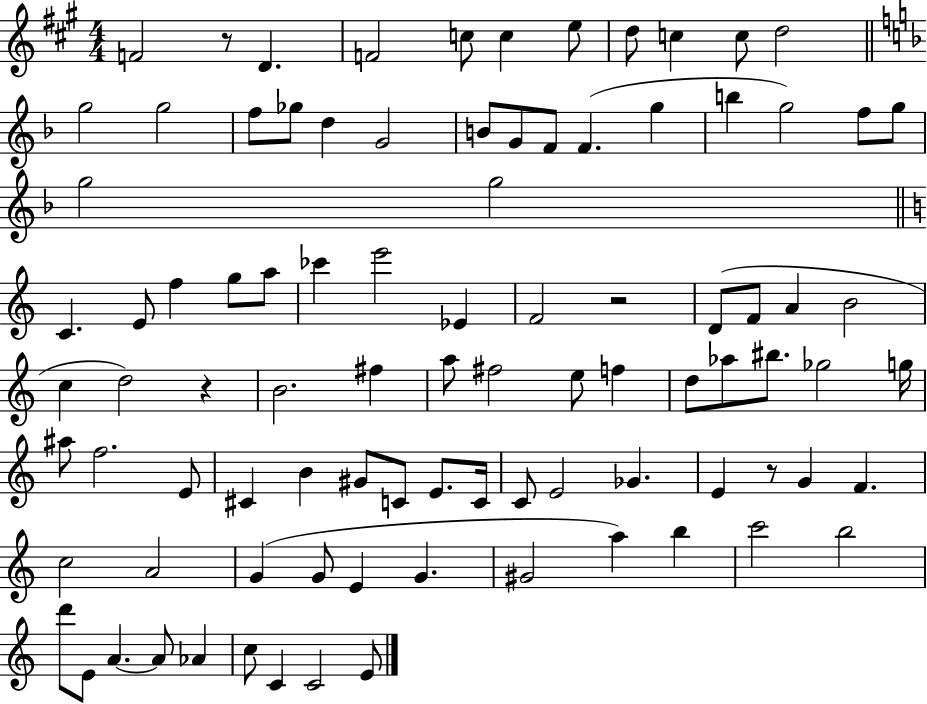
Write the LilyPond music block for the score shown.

{
  \clef treble
  \numericTimeSignature
  \time 4/4
  \key a \major
  f'2 r8 d'4. | f'2 c''8 c''4 e''8 | d''8 c''4 c''8 d''2 | \bar "||" \break \key f \major g''2 g''2 | f''8 ges''8 d''4 g'2 | b'8 g'8 f'8 f'4.( g''4 | b''4 g''2) f''8 g''8 | \break g''2 g''2 | \bar "||" \break \key c \major c'4. e'8 f''4 g''8 a''8 | ces'''4 e'''2 ees'4 | f'2 r2 | d'8( f'8 a'4 b'2 | \break c''4 d''2) r4 | b'2. fis''4 | a''8 fis''2 e''8 f''4 | d''8 aes''8 bis''8. ges''2 g''16 | \break ais''8 f''2. e'8 | cis'4 b'4 gis'8 c'8 e'8. c'16 | c'8 e'2 ges'4. | e'4 r8 g'4 f'4. | \break c''2 a'2 | g'4( g'8 e'4 g'4. | gis'2 a''4) b''4 | c'''2 b''2 | \break d'''8 e'8 a'4.~ a'8 aes'4 | c''8 c'4 c'2 e'8 | \bar "|."
}